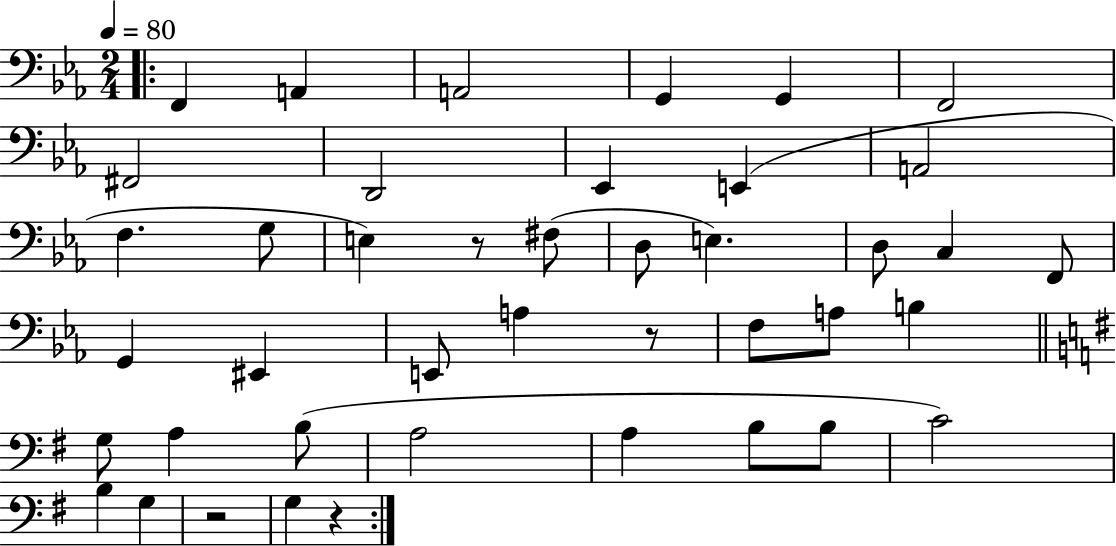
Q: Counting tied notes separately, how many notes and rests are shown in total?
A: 42